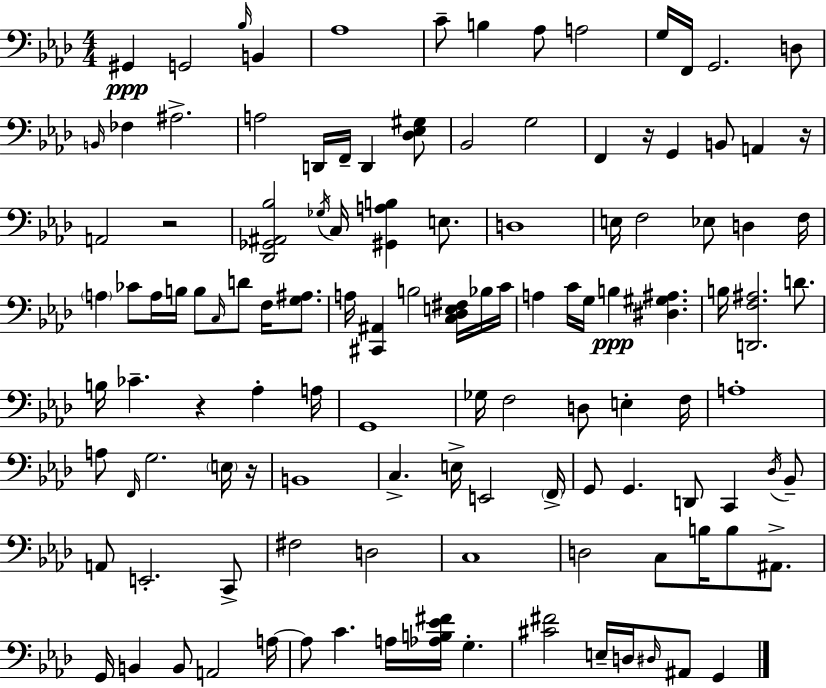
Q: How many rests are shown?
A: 5